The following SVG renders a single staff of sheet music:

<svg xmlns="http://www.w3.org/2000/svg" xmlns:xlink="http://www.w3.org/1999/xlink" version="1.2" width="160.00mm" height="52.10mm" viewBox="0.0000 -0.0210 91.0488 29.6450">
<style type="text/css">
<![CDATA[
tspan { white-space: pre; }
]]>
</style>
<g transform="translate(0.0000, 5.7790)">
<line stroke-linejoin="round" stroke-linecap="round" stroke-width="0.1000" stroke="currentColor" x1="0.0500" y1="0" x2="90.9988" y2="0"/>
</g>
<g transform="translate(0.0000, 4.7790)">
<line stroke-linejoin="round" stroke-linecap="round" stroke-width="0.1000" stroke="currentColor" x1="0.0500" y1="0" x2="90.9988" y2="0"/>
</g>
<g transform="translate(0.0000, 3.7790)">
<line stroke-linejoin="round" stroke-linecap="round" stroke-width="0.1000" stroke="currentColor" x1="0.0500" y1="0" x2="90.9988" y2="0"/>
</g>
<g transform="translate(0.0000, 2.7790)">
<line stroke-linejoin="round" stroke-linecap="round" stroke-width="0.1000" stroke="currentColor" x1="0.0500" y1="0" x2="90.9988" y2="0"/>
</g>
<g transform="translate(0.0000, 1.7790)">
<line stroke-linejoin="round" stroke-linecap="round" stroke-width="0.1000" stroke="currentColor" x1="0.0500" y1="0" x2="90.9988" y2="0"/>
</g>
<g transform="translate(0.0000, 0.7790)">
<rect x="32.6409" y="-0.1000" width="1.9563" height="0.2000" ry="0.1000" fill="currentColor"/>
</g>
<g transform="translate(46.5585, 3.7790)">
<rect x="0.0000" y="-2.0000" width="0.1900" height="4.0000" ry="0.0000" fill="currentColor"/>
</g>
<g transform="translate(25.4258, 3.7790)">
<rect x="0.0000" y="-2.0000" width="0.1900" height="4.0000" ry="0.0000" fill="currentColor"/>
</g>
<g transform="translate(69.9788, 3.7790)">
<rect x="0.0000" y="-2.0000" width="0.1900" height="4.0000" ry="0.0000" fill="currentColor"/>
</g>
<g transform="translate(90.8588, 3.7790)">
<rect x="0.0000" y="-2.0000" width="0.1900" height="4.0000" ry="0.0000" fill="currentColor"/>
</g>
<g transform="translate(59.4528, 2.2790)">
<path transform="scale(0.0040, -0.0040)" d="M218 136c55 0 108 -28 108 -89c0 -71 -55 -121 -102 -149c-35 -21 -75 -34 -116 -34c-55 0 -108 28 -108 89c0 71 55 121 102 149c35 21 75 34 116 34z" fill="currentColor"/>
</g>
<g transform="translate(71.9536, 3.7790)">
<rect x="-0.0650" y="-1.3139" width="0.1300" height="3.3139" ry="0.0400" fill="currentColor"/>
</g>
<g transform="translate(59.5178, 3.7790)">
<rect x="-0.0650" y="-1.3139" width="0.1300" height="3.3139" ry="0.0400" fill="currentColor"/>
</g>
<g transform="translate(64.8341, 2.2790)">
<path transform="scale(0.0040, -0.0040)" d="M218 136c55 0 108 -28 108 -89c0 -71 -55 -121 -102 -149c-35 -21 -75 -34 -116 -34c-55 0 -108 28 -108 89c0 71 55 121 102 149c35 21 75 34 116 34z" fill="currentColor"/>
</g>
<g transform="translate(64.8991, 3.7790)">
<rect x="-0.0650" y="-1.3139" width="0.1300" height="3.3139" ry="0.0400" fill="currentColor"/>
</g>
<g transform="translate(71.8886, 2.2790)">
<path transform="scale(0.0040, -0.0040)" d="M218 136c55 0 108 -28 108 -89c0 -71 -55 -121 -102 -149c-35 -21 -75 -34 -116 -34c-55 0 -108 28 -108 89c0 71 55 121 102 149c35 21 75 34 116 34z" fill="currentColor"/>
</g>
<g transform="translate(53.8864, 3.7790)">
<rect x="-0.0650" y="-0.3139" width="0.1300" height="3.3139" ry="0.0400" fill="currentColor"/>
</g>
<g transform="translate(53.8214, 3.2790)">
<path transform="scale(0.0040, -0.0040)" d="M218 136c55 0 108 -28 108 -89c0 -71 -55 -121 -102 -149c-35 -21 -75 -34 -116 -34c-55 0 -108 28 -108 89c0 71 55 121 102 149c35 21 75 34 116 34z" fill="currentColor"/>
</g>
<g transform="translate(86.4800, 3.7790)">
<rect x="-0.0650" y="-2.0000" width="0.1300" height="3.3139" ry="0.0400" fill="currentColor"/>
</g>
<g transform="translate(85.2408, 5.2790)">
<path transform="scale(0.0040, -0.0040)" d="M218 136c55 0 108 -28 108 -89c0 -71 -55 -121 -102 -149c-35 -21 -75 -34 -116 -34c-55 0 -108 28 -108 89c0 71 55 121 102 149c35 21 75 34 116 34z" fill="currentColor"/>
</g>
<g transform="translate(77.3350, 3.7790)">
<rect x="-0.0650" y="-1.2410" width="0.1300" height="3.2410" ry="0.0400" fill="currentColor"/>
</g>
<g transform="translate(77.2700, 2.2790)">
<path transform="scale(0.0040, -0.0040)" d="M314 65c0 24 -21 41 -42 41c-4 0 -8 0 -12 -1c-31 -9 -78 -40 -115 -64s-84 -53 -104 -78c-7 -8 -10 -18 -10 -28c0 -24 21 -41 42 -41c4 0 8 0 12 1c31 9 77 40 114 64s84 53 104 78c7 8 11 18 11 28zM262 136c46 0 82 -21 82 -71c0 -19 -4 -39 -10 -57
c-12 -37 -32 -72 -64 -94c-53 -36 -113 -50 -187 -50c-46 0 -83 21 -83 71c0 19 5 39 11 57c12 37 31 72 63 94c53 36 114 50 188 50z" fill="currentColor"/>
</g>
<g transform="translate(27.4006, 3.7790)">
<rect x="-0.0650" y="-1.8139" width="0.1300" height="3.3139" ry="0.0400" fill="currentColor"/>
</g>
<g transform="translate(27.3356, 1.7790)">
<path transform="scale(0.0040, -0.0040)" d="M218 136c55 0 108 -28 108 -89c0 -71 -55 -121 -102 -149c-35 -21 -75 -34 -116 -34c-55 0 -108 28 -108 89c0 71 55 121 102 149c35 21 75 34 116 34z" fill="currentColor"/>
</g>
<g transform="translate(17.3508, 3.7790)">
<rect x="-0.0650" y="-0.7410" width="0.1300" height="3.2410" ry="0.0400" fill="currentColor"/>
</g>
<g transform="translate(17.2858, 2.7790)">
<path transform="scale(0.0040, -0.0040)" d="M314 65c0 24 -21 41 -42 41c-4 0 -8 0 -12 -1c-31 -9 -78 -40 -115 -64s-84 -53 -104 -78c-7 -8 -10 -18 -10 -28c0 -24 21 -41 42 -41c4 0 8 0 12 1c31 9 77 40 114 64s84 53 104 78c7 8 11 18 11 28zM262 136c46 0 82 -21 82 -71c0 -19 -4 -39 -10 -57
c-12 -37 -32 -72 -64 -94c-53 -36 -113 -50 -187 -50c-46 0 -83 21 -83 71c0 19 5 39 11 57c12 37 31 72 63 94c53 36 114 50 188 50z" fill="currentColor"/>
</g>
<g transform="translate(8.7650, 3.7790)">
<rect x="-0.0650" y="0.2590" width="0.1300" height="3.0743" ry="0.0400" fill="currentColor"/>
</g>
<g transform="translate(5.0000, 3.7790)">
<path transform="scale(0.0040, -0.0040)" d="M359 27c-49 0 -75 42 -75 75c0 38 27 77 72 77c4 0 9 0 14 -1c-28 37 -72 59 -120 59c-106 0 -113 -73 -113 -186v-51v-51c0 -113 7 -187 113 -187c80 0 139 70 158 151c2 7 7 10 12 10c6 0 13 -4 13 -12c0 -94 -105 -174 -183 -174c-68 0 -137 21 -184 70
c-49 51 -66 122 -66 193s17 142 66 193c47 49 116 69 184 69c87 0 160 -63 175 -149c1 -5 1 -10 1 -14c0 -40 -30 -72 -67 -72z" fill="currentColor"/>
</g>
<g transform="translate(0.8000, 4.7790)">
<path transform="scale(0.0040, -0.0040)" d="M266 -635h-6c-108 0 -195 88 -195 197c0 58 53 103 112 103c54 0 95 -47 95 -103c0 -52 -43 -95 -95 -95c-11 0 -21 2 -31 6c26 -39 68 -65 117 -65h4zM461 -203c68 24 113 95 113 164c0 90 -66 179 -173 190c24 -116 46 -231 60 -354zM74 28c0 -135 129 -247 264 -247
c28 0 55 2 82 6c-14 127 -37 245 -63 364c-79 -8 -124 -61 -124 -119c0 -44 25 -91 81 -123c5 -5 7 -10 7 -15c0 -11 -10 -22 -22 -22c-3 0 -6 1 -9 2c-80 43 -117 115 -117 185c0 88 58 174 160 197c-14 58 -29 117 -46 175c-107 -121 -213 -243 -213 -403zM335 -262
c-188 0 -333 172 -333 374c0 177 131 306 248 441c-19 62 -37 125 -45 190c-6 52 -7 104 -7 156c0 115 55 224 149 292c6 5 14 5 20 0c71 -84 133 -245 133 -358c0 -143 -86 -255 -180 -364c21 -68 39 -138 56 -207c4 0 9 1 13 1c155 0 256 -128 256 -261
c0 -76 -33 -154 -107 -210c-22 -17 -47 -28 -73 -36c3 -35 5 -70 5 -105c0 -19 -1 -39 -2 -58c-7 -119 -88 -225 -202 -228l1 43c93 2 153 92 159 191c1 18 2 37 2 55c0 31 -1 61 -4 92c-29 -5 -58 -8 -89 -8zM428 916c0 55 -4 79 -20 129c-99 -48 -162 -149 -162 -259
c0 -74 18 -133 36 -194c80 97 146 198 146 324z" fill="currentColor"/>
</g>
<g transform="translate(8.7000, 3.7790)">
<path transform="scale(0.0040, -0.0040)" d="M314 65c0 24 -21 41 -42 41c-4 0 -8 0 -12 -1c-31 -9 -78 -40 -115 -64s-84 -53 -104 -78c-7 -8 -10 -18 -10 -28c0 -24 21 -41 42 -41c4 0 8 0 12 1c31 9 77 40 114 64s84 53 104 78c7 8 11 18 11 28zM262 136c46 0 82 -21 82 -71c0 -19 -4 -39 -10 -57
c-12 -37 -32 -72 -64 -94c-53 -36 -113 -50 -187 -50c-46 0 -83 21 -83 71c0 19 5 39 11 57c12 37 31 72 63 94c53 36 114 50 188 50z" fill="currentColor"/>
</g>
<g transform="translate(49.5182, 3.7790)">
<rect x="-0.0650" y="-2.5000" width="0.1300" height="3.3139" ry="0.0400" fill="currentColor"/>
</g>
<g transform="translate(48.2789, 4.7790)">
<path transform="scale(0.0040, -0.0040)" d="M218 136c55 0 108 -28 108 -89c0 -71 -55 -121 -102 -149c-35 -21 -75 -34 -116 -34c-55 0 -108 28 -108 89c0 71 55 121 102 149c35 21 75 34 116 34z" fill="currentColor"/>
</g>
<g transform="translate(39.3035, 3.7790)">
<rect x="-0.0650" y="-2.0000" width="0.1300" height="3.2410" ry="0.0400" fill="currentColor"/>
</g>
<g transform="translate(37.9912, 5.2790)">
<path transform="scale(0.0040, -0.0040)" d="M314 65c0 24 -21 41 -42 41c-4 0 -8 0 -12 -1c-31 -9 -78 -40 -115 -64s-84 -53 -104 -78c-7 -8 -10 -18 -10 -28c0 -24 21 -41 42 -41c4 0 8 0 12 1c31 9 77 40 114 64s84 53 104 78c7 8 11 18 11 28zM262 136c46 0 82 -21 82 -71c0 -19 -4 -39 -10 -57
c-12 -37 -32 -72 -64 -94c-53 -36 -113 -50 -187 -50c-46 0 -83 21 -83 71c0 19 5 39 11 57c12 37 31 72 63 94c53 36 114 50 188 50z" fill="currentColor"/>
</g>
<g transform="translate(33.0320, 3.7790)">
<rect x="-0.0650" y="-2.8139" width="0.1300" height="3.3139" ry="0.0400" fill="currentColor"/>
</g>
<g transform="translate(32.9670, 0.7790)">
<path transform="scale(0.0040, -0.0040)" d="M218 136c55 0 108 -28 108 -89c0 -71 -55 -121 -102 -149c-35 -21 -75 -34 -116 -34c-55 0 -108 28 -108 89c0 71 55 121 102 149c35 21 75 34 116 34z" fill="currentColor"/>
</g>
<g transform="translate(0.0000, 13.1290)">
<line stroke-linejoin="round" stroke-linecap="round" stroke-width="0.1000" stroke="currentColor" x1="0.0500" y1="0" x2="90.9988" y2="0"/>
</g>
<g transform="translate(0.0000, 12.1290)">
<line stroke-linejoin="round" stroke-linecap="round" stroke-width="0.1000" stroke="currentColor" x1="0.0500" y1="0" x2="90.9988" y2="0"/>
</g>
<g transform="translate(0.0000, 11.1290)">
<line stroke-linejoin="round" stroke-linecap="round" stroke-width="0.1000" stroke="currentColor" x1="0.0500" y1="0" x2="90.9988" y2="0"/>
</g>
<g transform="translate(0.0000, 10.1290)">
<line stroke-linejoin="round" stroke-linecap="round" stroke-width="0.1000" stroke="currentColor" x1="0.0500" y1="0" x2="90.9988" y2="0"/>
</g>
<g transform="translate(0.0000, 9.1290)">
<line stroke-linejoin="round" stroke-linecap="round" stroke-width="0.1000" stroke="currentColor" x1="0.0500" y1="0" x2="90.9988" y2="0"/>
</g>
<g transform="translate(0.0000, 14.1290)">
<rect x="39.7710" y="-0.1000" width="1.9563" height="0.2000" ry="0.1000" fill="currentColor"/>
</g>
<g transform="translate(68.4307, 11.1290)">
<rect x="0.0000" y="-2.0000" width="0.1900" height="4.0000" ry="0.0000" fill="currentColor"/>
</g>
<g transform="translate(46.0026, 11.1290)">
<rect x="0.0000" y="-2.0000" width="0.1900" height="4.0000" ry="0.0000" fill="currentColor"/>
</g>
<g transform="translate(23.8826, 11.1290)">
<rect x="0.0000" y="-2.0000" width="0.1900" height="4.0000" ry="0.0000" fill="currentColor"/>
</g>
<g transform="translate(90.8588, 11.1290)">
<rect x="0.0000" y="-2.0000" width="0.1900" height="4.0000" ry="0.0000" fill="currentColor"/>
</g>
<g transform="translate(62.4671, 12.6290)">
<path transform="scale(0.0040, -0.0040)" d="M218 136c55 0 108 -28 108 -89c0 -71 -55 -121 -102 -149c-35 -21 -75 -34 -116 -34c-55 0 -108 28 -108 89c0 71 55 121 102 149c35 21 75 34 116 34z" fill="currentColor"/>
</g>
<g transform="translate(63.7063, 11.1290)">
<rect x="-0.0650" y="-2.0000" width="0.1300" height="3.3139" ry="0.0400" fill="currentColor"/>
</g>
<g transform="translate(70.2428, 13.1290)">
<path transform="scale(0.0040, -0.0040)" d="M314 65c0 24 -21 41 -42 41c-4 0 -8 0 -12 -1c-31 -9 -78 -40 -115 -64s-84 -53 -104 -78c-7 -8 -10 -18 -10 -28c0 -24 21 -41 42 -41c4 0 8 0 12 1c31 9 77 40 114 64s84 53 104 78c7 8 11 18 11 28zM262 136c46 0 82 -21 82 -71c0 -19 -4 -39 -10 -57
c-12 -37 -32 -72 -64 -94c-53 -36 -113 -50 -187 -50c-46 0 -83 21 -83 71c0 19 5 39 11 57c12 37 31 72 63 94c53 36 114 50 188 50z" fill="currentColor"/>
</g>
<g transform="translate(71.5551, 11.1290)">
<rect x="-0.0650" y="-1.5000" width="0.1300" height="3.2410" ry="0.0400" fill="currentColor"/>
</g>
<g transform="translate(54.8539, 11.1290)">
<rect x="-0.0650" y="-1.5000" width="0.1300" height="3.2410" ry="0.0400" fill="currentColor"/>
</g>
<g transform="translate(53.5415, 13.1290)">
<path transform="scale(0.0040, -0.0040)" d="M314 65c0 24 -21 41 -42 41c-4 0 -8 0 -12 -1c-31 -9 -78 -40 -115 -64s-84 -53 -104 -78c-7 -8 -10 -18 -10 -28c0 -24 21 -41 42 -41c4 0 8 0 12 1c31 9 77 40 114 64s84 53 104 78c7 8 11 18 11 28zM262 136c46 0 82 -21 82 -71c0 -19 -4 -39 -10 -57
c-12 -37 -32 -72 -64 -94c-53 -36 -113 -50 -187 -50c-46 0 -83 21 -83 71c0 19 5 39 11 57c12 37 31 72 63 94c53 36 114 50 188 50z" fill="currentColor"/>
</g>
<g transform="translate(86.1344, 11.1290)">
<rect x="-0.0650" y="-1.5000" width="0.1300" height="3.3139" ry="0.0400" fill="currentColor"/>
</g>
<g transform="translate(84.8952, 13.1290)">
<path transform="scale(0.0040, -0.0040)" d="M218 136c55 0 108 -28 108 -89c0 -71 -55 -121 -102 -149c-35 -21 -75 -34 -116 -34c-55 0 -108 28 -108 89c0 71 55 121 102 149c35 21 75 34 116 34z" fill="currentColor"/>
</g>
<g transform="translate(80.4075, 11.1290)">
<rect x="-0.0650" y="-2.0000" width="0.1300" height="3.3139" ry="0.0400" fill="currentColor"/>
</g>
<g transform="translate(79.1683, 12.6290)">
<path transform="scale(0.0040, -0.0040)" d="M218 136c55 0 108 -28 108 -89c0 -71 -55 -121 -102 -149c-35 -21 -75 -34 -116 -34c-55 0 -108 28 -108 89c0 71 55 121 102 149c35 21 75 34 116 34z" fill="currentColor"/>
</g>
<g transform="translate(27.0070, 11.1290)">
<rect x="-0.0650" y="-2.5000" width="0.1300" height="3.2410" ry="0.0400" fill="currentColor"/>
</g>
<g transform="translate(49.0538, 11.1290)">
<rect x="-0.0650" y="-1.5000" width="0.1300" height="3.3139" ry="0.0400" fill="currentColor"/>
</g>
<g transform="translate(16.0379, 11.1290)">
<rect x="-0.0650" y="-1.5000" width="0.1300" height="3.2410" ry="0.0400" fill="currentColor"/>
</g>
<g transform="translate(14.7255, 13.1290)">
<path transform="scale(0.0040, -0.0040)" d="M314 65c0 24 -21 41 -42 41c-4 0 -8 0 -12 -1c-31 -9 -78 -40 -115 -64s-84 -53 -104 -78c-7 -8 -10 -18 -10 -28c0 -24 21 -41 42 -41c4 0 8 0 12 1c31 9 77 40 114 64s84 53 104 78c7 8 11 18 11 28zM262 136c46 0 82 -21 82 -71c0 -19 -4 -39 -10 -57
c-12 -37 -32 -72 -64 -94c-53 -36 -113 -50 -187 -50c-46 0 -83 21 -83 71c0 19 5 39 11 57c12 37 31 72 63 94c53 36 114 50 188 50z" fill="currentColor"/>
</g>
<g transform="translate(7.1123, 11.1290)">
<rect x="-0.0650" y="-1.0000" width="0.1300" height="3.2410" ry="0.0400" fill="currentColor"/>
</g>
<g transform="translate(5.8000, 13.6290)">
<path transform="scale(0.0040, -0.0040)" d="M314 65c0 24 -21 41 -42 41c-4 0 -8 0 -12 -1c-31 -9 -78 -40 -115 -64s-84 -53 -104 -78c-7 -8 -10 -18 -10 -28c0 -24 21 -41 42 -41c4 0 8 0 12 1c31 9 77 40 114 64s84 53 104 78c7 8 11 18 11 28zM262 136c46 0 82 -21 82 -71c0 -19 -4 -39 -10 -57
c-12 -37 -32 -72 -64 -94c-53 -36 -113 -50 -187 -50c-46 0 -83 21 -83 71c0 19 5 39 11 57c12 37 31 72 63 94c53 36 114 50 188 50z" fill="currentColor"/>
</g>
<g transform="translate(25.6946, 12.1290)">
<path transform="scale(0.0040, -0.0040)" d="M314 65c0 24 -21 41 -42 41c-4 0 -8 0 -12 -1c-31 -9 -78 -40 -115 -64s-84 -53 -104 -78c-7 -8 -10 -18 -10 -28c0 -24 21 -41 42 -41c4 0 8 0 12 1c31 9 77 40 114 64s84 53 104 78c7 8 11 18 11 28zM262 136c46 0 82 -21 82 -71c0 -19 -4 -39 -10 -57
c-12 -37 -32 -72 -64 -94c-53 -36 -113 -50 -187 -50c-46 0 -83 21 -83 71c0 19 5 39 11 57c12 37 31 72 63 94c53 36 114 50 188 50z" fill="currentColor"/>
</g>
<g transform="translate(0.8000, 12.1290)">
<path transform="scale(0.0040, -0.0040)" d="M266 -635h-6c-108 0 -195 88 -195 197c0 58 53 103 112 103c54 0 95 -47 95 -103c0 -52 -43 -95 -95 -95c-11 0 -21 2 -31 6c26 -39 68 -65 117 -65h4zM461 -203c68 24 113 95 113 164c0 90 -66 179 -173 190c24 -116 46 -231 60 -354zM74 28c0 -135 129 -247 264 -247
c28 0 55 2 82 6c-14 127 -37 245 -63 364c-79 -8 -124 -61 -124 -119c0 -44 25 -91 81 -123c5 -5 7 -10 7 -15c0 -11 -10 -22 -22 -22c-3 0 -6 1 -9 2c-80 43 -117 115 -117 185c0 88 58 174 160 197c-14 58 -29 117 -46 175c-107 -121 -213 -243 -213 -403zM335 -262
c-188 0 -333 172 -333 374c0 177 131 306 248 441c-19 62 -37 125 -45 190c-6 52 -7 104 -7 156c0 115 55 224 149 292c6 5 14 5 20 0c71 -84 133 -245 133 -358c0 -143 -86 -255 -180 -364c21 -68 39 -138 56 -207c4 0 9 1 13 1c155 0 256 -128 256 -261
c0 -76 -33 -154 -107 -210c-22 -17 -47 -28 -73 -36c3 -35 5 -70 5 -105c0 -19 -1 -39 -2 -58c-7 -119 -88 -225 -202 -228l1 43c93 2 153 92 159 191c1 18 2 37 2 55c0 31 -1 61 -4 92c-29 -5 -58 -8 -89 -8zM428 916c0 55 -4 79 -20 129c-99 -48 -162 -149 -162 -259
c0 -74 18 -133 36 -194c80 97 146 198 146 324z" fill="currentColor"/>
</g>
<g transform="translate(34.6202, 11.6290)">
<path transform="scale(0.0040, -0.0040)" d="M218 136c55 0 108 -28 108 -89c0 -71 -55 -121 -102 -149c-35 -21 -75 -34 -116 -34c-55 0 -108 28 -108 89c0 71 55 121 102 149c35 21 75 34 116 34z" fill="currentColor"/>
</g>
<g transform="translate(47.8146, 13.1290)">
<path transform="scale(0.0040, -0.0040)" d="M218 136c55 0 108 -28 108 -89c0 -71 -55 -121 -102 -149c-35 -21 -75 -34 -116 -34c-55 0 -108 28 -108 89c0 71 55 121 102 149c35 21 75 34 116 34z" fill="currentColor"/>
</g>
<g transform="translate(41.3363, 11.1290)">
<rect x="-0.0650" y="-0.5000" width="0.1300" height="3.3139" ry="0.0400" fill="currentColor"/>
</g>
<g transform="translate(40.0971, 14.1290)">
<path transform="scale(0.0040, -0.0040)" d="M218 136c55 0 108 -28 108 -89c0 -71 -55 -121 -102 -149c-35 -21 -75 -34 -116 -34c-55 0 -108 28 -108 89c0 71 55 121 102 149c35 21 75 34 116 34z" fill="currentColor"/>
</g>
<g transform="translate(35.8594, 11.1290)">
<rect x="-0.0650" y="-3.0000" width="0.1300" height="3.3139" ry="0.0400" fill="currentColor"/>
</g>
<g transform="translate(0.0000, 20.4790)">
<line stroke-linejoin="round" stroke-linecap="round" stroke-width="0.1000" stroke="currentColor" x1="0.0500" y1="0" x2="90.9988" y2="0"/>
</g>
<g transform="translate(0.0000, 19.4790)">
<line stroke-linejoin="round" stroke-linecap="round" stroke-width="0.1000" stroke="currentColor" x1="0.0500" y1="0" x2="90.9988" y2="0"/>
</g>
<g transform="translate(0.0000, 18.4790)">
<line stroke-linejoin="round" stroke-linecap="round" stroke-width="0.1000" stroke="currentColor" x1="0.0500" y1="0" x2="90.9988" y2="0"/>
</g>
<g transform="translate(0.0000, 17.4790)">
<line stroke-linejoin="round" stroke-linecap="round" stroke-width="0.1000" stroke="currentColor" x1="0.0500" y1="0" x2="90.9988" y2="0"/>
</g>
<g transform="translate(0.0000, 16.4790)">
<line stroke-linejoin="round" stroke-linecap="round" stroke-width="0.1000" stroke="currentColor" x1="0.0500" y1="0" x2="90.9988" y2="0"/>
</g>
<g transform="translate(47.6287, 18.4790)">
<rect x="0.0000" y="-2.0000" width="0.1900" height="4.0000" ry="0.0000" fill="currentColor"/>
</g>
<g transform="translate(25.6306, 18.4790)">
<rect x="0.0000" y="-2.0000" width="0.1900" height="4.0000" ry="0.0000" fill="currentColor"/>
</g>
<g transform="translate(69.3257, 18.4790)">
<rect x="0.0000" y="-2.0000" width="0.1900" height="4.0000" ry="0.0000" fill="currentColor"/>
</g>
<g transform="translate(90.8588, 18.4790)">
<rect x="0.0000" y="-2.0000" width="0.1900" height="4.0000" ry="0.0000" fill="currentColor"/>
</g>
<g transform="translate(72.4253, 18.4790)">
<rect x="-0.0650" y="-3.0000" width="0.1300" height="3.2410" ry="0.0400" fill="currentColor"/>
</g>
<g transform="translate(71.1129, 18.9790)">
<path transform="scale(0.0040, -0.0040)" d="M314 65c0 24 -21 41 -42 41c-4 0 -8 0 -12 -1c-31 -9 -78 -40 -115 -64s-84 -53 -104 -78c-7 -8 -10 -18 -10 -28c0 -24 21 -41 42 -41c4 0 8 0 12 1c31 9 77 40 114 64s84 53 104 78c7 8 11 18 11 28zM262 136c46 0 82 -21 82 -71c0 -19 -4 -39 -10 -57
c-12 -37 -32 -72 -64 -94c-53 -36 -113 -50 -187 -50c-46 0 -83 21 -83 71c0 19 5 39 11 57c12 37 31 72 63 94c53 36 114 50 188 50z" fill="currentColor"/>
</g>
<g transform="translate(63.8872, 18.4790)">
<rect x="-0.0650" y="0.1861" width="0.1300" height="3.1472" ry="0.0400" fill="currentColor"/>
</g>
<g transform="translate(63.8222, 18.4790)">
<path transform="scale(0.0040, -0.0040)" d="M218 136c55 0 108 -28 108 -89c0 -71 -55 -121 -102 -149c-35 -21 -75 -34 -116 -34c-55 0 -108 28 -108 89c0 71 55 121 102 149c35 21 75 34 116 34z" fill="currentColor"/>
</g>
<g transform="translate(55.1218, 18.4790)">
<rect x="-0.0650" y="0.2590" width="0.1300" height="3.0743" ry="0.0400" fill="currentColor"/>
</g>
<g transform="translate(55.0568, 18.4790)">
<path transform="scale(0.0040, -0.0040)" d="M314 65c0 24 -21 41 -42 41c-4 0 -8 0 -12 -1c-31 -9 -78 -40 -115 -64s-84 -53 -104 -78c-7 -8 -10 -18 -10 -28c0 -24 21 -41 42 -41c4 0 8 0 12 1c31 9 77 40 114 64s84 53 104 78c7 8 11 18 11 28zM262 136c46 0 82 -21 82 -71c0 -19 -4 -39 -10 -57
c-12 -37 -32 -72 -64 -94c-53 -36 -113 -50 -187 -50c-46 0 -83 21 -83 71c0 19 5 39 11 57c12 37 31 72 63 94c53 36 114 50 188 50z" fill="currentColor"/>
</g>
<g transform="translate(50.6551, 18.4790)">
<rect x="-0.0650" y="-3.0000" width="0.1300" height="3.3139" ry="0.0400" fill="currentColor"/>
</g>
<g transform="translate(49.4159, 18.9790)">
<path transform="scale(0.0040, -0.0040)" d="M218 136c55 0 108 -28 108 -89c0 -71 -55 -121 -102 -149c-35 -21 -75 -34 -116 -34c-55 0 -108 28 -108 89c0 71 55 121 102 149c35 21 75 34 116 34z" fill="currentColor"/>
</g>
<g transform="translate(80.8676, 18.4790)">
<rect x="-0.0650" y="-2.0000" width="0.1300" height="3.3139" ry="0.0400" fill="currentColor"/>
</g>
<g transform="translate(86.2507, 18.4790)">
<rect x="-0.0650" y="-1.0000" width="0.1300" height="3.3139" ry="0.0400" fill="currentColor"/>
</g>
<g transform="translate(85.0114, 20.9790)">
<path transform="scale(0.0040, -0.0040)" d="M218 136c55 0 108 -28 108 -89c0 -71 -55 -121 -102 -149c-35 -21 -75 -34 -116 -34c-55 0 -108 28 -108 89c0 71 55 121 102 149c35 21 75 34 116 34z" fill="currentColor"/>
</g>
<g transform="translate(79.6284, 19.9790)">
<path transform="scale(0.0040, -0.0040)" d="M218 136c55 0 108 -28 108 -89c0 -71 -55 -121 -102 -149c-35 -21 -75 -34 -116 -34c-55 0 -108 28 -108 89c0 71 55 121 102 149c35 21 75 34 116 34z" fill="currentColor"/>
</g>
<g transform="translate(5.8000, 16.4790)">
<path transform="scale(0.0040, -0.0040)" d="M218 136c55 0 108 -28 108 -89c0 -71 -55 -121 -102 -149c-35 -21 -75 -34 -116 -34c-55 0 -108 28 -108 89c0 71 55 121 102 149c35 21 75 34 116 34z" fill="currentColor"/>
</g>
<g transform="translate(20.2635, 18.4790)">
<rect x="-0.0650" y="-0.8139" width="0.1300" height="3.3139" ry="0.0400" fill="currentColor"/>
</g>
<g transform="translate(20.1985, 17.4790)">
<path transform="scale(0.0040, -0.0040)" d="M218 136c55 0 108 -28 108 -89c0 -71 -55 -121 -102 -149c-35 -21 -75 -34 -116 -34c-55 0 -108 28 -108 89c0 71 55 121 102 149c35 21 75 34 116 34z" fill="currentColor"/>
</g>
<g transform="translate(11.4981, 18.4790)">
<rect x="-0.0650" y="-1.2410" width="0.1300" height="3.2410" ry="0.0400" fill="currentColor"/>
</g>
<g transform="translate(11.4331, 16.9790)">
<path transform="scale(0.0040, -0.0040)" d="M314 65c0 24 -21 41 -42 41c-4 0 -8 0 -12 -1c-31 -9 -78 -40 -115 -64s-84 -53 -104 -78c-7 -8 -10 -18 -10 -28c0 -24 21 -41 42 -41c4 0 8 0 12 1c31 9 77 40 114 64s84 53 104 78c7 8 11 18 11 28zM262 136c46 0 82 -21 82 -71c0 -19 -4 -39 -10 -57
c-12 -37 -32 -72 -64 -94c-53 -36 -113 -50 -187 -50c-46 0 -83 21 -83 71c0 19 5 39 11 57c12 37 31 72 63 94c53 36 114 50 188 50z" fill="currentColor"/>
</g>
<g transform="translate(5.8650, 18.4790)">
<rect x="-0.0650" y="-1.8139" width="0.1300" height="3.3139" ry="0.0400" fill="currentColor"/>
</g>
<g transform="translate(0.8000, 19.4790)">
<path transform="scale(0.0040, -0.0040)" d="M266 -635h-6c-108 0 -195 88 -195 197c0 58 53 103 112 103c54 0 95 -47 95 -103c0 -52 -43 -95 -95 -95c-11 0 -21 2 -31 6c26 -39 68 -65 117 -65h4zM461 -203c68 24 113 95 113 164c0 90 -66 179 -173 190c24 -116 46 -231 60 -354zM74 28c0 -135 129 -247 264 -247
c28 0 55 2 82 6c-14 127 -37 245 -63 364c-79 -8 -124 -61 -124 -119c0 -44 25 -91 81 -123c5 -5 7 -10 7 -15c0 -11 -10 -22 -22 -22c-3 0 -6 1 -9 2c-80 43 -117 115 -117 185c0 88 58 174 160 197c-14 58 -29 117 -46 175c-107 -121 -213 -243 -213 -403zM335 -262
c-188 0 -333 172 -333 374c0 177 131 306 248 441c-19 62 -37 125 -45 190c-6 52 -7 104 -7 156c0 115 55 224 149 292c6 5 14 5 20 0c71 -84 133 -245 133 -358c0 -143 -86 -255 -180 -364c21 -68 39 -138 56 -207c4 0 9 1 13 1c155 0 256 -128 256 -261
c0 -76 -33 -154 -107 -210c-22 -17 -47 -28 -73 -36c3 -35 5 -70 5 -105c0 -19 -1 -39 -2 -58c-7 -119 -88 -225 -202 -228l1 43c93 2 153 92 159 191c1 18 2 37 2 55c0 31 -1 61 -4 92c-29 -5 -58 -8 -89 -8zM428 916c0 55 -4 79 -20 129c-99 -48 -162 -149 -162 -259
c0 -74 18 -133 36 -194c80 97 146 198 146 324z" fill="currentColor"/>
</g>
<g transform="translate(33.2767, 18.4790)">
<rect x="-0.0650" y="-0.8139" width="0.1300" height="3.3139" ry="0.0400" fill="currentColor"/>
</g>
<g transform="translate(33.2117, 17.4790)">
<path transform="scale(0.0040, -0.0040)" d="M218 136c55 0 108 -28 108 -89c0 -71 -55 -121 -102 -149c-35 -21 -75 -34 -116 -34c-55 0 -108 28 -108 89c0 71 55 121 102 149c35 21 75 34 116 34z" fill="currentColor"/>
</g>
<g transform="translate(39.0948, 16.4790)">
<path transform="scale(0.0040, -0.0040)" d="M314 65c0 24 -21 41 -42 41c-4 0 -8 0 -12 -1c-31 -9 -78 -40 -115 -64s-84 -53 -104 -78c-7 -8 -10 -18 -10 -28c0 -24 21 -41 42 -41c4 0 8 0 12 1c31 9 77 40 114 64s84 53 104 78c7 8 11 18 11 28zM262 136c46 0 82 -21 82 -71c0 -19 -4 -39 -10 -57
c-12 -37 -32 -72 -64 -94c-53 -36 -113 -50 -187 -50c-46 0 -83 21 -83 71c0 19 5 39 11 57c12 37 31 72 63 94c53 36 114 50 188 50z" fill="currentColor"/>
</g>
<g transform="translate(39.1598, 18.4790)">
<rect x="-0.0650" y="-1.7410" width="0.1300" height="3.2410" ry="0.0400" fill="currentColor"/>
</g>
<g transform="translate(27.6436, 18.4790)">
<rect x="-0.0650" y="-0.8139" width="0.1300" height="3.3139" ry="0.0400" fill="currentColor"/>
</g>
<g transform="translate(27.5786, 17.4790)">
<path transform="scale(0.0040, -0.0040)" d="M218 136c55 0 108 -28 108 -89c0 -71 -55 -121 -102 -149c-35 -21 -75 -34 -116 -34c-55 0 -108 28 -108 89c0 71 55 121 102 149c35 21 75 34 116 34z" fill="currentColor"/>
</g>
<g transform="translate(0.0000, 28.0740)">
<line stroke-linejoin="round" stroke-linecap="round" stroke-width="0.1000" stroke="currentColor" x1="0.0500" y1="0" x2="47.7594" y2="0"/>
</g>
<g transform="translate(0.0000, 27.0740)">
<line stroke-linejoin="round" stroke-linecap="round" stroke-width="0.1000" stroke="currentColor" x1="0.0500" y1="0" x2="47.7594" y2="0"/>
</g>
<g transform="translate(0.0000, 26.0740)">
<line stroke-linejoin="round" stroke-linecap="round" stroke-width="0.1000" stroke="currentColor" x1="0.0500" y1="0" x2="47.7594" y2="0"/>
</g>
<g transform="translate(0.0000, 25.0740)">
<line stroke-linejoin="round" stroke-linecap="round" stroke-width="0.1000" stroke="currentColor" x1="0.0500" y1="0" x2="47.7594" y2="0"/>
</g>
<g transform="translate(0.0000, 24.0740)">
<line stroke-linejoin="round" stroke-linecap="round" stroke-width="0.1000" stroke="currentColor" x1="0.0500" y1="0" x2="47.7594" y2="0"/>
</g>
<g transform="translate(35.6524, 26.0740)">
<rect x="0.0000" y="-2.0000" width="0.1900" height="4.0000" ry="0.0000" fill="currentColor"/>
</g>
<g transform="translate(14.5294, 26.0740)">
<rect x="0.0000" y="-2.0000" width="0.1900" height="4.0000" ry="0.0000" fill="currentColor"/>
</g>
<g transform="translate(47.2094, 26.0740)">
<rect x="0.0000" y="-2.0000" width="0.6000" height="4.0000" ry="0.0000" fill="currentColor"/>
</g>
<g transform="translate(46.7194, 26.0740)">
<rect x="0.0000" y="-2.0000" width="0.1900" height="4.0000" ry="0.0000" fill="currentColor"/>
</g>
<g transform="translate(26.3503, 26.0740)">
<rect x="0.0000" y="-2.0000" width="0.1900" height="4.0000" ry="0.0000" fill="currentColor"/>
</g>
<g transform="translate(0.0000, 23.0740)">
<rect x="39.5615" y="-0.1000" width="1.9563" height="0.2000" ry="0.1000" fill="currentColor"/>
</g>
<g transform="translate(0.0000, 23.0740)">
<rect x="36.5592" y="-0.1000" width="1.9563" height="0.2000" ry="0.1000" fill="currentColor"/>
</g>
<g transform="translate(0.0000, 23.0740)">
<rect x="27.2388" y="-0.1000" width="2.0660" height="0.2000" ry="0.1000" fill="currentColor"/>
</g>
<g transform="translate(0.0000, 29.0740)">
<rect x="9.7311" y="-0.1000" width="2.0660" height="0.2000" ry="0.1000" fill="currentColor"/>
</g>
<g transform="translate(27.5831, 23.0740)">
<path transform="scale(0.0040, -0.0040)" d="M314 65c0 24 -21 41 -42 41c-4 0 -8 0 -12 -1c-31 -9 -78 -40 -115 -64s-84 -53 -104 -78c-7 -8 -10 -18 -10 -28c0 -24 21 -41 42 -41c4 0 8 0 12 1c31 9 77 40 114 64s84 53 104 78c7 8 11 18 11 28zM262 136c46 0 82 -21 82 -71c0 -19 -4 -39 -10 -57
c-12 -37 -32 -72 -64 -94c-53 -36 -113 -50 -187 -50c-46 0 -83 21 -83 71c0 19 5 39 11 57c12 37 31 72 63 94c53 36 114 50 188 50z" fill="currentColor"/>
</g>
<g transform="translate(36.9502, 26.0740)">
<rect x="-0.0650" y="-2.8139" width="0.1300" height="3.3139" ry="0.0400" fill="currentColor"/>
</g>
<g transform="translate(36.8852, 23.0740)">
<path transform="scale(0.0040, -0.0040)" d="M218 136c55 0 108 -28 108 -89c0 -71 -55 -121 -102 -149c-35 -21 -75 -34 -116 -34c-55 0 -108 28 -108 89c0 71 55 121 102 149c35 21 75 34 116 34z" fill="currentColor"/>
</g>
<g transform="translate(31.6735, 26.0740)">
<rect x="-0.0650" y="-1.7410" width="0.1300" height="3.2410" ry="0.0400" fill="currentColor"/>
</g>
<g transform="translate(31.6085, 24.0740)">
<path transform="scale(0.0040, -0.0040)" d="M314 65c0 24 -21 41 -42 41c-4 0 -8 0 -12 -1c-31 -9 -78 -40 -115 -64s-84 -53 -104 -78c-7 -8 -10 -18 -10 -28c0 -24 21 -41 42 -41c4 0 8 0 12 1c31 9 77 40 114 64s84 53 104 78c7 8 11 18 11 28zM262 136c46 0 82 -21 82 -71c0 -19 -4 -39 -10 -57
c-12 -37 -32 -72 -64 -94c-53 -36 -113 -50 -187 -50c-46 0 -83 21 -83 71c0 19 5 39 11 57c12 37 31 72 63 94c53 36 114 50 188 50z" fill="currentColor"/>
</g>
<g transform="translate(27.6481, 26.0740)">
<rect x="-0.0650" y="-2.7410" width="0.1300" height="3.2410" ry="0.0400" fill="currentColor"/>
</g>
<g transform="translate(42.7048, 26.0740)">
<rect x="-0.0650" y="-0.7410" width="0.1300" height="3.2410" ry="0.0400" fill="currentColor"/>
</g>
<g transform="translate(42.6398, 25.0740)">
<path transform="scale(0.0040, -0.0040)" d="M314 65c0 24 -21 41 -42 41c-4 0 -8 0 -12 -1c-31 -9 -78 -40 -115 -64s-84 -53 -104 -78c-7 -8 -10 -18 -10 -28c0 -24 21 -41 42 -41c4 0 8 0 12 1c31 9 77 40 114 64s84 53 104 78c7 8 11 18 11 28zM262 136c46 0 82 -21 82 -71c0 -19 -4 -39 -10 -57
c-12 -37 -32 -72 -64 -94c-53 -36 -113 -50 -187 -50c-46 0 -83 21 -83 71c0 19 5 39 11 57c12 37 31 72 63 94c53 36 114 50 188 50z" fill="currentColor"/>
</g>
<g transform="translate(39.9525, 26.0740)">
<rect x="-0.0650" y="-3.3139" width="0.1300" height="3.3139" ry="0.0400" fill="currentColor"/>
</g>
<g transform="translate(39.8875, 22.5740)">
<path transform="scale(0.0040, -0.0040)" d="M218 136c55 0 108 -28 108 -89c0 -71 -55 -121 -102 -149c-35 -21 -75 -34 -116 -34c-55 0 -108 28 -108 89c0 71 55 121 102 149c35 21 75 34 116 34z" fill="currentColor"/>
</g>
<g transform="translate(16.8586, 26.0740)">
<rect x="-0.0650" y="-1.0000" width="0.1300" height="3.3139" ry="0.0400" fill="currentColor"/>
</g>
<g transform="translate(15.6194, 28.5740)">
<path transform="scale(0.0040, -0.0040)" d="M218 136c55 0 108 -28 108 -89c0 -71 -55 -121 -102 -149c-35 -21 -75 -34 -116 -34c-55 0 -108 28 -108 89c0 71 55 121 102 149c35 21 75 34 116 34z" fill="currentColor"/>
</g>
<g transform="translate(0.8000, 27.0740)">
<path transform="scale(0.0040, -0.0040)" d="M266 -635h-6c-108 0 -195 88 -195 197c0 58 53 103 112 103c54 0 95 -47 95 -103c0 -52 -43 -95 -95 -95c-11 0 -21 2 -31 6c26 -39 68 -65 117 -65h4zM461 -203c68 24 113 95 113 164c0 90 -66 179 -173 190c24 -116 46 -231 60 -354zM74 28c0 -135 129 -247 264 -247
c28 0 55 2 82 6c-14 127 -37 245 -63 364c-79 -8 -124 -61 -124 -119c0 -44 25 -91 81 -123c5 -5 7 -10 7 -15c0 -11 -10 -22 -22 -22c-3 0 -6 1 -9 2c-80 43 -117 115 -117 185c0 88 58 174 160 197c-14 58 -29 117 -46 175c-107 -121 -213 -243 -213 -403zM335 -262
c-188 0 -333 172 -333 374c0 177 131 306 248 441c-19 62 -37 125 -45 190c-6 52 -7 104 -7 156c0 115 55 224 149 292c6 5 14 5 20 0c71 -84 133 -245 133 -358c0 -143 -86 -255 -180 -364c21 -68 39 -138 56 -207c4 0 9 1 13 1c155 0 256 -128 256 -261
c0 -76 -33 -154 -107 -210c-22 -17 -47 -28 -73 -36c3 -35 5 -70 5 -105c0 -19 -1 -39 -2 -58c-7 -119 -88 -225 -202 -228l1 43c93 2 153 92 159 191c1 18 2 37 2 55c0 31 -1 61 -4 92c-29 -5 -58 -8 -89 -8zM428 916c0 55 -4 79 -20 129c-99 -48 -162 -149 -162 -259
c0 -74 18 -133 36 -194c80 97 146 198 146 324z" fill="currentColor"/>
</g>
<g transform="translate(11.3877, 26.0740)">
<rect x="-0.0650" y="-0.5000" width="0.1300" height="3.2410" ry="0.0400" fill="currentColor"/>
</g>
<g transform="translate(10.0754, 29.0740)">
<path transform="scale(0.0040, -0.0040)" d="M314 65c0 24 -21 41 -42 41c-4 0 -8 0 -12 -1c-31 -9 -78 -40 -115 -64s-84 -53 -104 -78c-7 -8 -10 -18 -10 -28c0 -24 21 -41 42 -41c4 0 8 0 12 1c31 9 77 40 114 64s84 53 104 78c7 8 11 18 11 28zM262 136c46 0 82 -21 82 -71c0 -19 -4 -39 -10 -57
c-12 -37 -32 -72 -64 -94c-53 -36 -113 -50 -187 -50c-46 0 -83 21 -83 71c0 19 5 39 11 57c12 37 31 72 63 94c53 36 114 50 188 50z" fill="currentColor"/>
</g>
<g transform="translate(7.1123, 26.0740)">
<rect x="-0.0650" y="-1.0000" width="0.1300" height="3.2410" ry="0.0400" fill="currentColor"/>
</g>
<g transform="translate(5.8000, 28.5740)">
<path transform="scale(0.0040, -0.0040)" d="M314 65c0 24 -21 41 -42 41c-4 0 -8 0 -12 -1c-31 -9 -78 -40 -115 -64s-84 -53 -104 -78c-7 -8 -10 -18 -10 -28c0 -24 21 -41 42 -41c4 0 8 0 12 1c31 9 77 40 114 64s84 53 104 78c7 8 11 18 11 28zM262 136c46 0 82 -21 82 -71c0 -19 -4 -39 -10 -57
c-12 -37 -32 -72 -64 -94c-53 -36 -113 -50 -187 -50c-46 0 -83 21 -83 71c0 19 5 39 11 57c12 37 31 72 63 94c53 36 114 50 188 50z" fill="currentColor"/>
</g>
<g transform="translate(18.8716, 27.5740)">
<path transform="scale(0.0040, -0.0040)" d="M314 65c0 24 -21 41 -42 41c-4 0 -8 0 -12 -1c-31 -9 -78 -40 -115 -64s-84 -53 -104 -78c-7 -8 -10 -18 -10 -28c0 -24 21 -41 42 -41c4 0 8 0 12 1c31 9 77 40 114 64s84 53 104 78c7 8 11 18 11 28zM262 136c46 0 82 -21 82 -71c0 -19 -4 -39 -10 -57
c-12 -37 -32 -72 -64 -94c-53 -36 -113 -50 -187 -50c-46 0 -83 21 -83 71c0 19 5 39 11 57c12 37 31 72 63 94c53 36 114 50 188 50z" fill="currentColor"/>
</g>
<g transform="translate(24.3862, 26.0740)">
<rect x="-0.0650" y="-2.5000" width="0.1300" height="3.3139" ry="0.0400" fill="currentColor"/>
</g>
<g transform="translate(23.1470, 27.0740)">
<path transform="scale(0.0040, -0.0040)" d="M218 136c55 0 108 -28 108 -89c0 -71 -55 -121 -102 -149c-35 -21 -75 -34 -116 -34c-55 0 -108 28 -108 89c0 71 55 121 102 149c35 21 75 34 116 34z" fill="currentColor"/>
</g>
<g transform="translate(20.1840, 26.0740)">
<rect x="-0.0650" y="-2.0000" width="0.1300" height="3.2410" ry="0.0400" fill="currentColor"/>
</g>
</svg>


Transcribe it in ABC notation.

X:1
T:
M:C
L:1/8
K:C
B4 d4 | f2 a2 F4 | G2 c2 e2 e2 | e2 e4 F2 |
D4 E4 | G4 A2 C2 | E2 E4 F2 | E4 F2 E2 |
f2 e4 d2 | d2 d2 f4 | A2 B4 B2 | A4 F2 D2 |
D4 C4 | D2 F4 G2 | a4 f4 | a2 b2 d4 |]